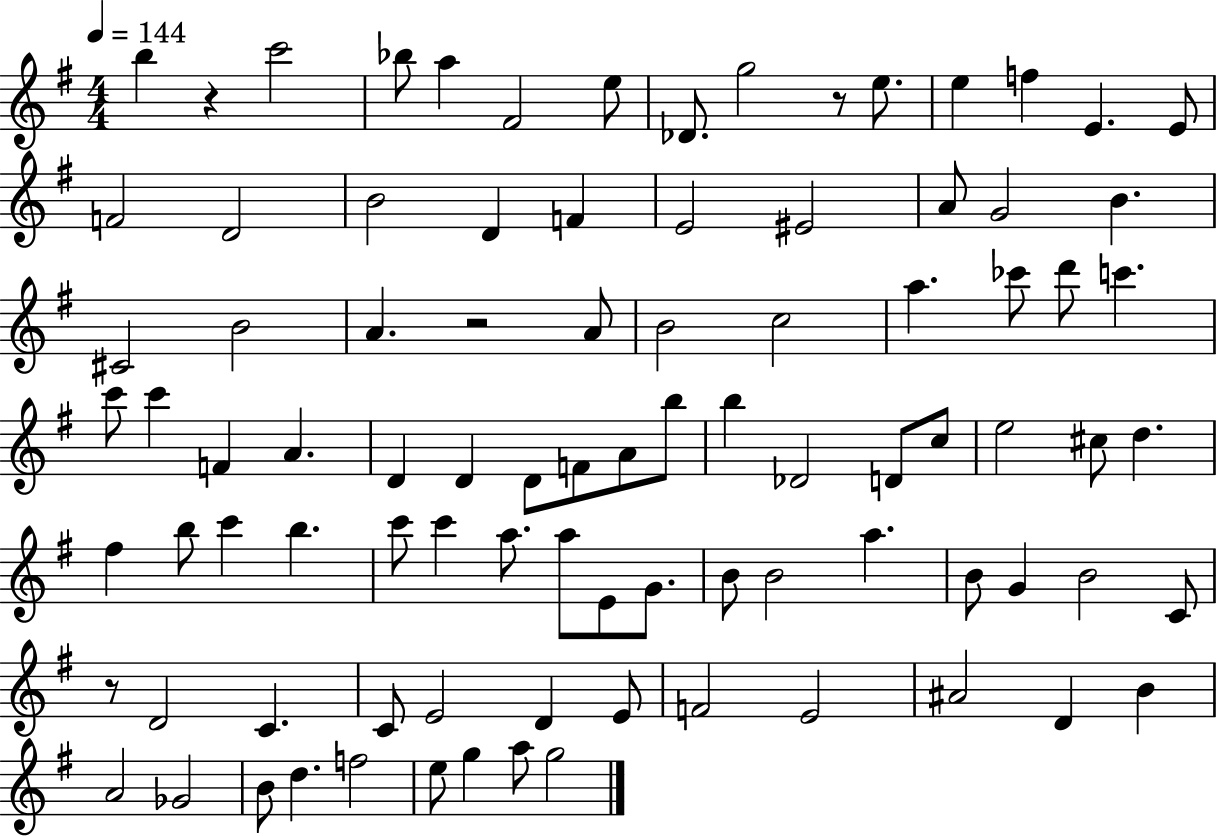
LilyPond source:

{
  \clef treble
  \numericTimeSignature
  \time 4/4
  \key g \major
  \tempo 4 = 144
  b''4 r4 c'''2 | bes''8 a''4 fis'2 e''8 | des'8. g''2 r8 e''8. | e''4 f''4 e'4. e'8 | \break f'2 d'2 | b'2 d'4 f'4 | e'2 eis'2 | a'8 g'2 b'4. | \break cis'2 b'2 | a'4. r2 a'8 | b'2 c''2 | a''4. ces'''8 d'''8 c'''4. | \break c'''8 c'''4 f'4 a'4. | d'4 d'4 d'8 f'8 a'8 b''8 | b''4 des'2 d'8 c''8 | e''2 cis''8 d''4. | \break fis''4 b''8 c'''4 b''4. | c'''8 c'''4 a''8. a''8 e'8 g'8. | b'8 b'2 a''4. | b'8 g'4 b'2 c'8 | \break r8 d'2 c'4. | c'8 e'2 d'4 e'8 | f'2 e'2 | ais'2 d'4 b'4 | \break a'2 ges'2 | b'8 d''4. f''2 | e''8 g''4 a''8 g''2 | \bar "|."
}